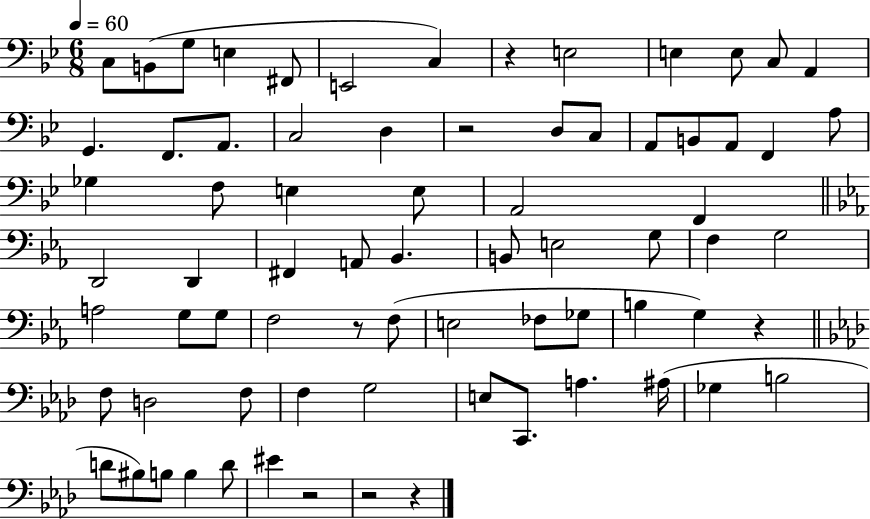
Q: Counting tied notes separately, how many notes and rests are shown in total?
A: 74